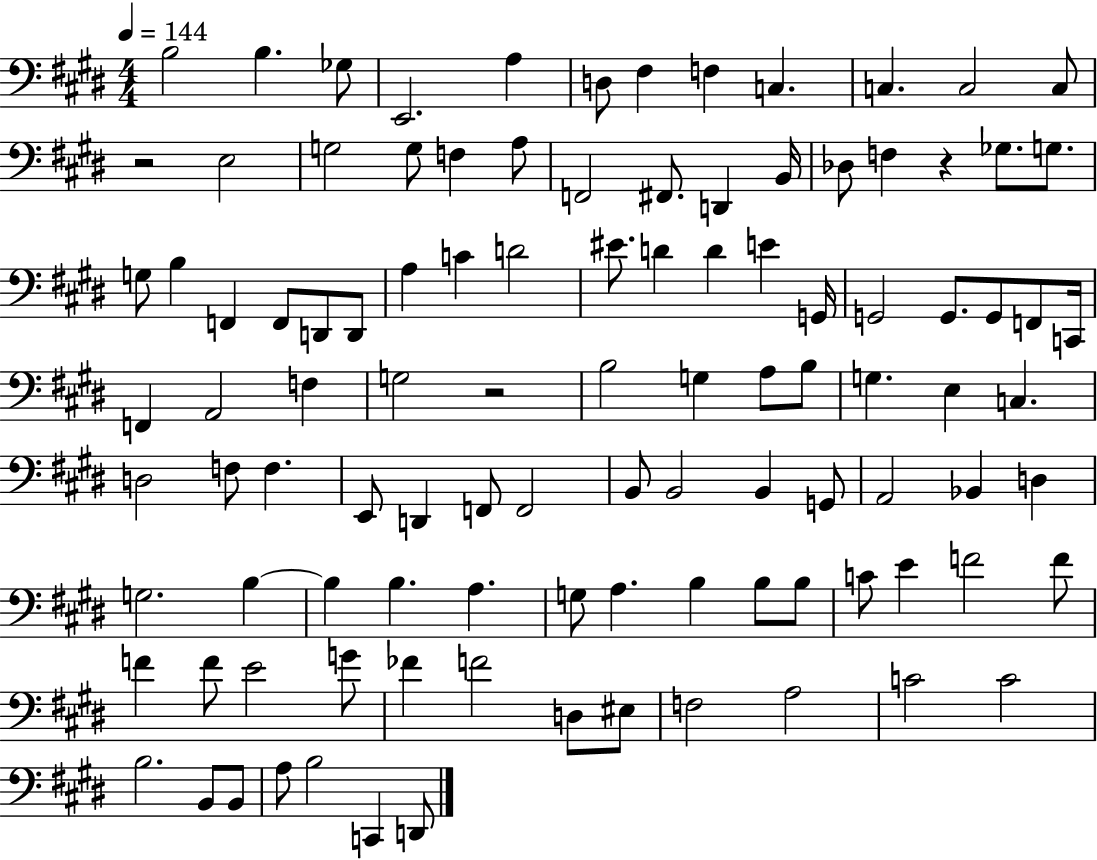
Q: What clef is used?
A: bass